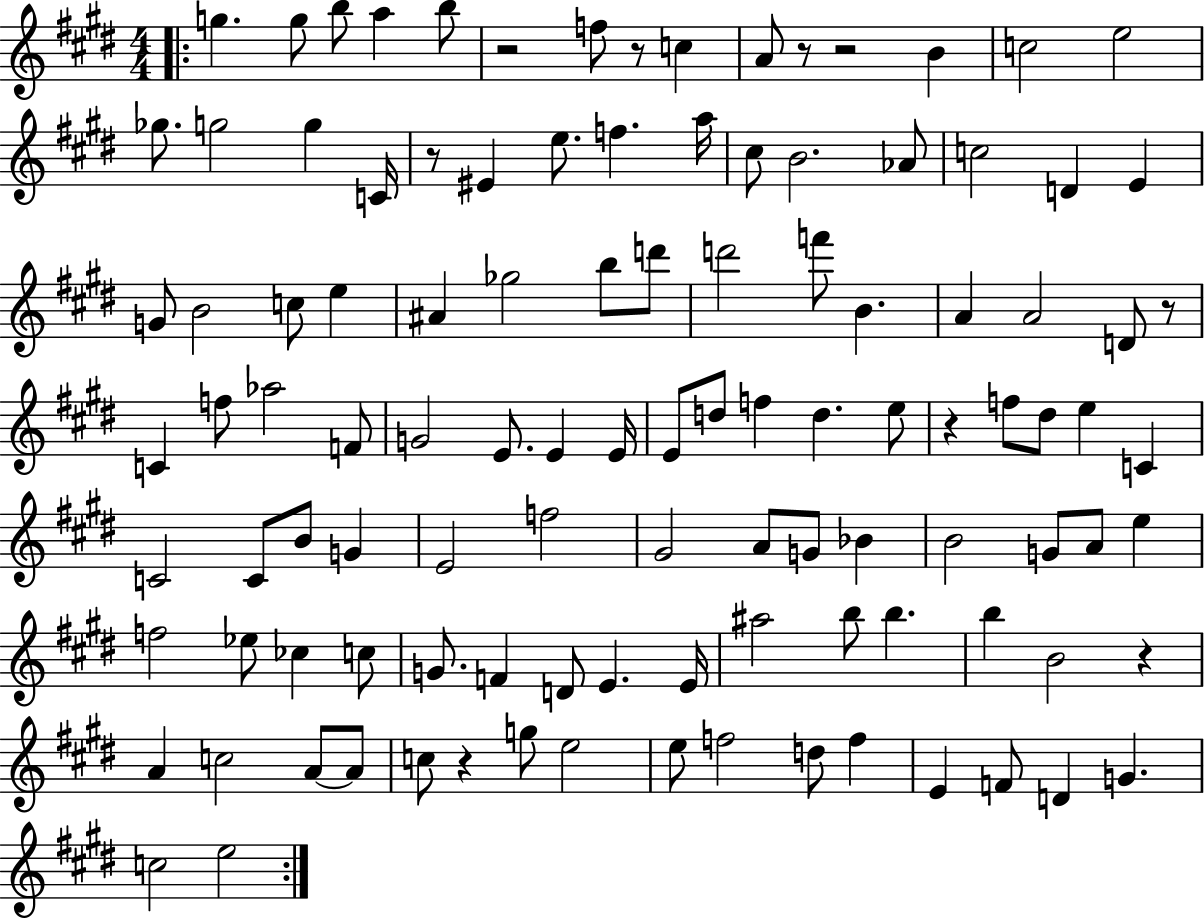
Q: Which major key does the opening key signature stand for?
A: E major